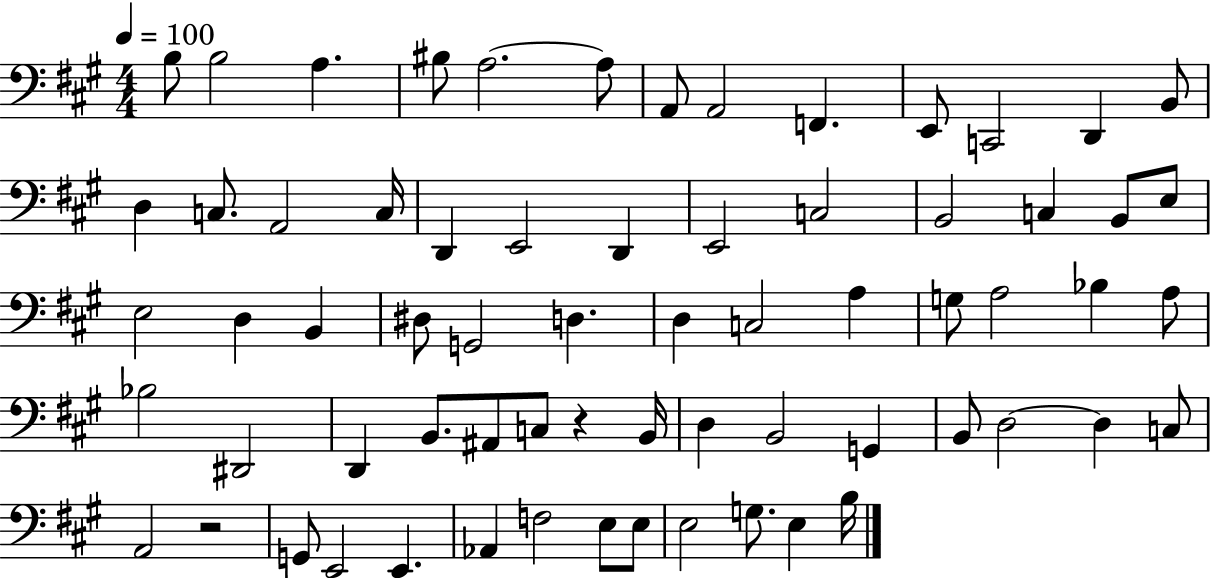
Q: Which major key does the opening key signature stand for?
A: A major